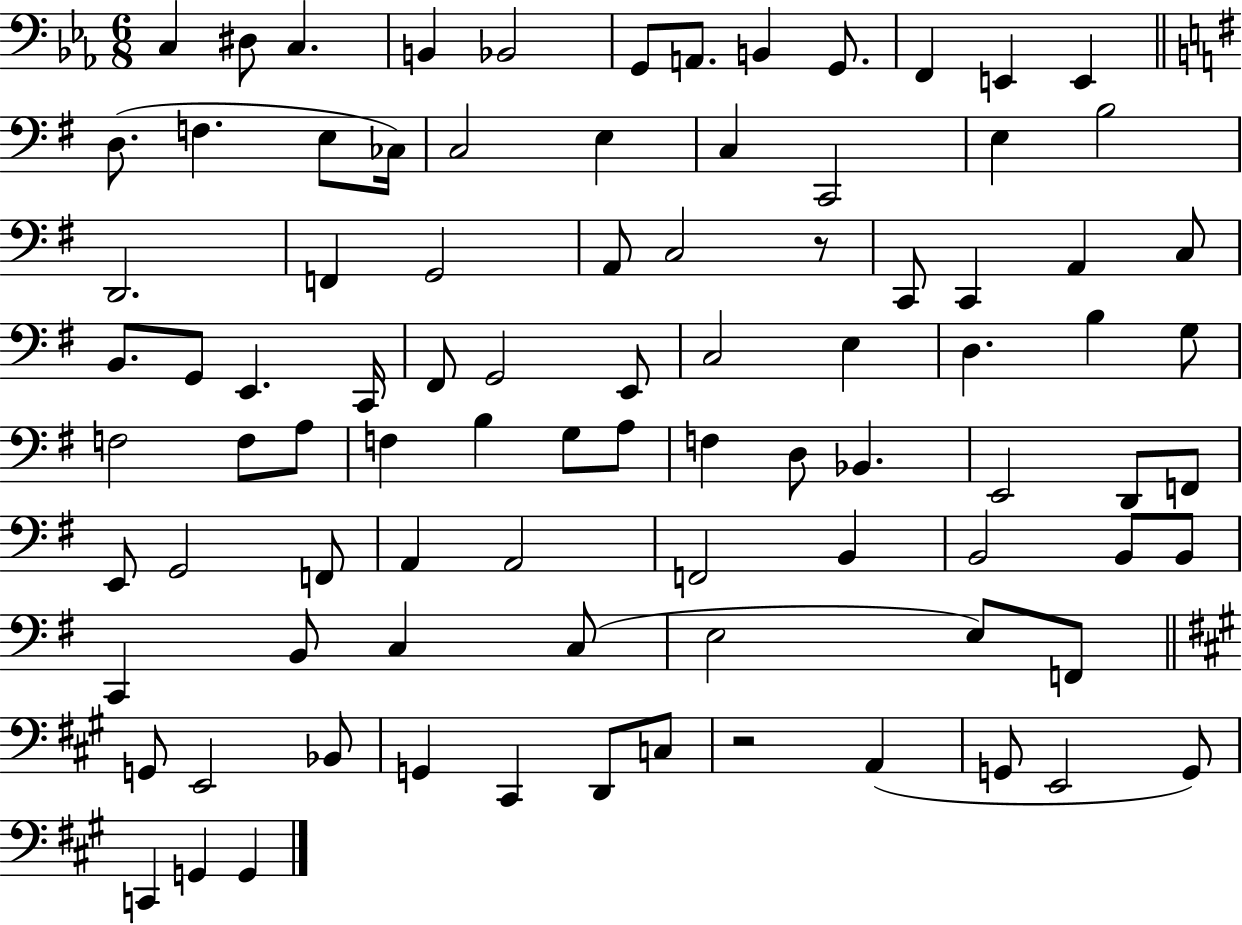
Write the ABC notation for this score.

X:1
T:
M:6/8
L:1/8
K:Eb clef=bass
C,2 ^D, C,3 | =B,,2 _B,,4 | G,, =A,,3/2 =B,,2 G,,3/2 | F,,2 =E,,2 =E,,2 ||
K:Em clef=bass
(D,3/2 =F,3 E, _C,/2) | C,4 E,2 | C,2 C,,4 | E,2 B,4 |
D,,6 | =F,,2 G,,4 | A,, C,4 z | C,, C,,2 A,,2 C, |
B,,3/2 G,, E,,3 C,,/2 | F,, G,,4 E,, | C,4 E,2 | D,3 B,2 G, |
=F,4 =F, A, | =F,2 B,2 G, A, | =F,2 D, _B,,3 | E,,4 D,, =F,, |
E,, G,,4 =F,, | A,,2 A,,4 | =F,,4 B,,2 | B,,4 B,, B,, |
C,,2 B,, C,2 (C, | E,4 E,) =F,, ||
K:A clef=bass
=G,, E,,4 _B,, | =G,,2 C,,2 D,, =C, | z4 (A,,2 | =G,, E,,4 =G,,) |
=C,,2 =G,,2 =G,,2 |]